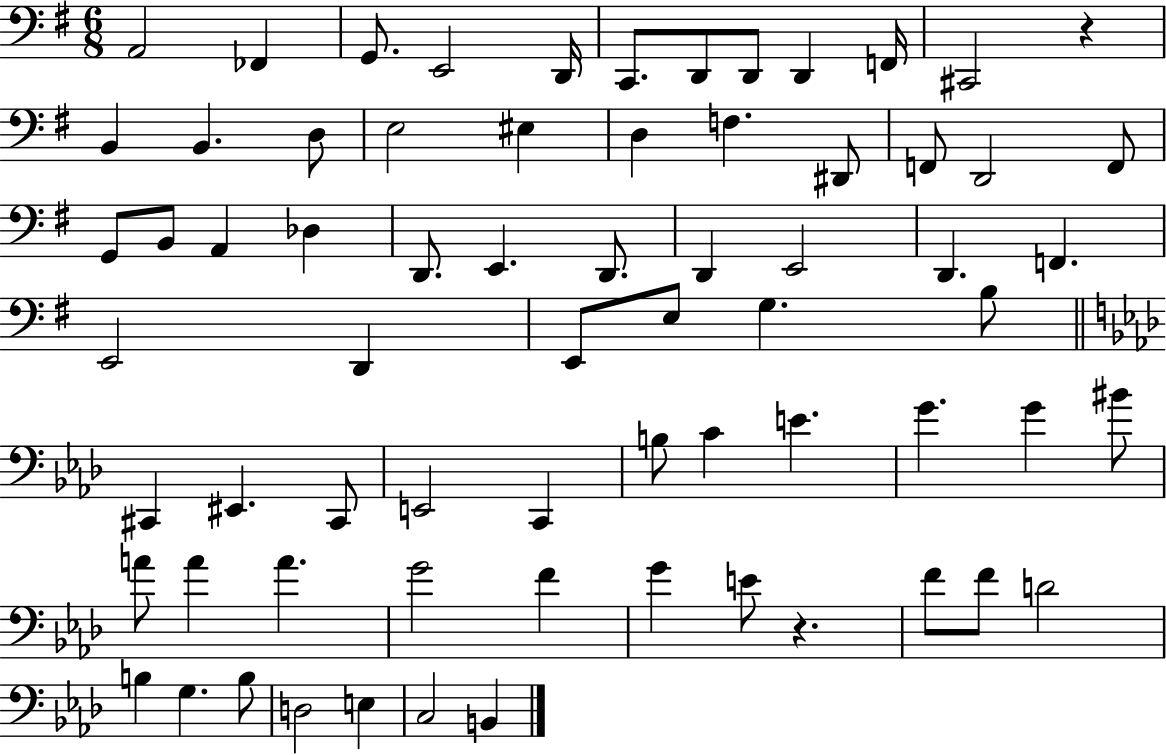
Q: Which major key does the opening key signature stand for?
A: G major